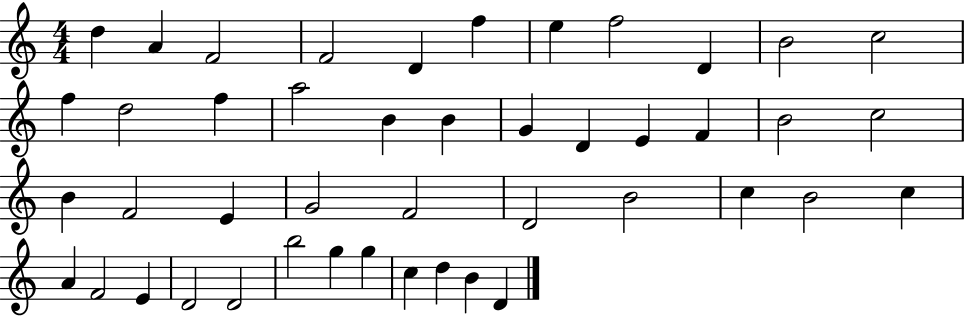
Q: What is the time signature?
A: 4/4